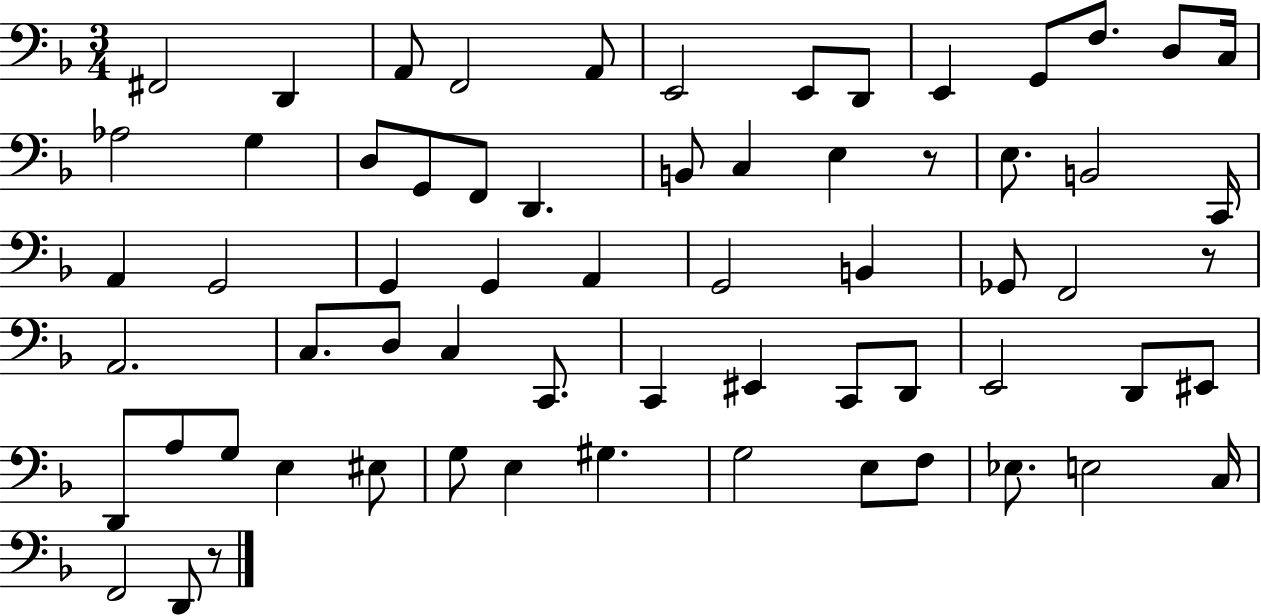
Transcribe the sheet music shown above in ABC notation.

X:1
T:
M:3/4
L:1/8
K:F clef=bass
^F,,4 D,,2 | A,, F,,4 A,, | E,,4 E,, D,, | E,,2 G,, F,3/2 D, C,/2 |
_A,4 G,2 | D, G,, F,, D,,3 | =B,, C,2 E,2 z | E,3/2 =B,,4 C,,/2 |
A,,2 G,,4 | G,,2 G,,2 A,,2 | G,,4 =B,,2 | _G,, F,,4 z |
A,,6 | C,3/2 D, C,2 C,,3/2 | C,,2 ^E,,2 C,, D,, | E,,4 D,, ^E,, |
D,, A, G, E,2 ^E, | G, E,2 ^G,3 | G,4 E, F, | _E,3/2 =E,4 C,/2 |
F,,4 D,, z |]